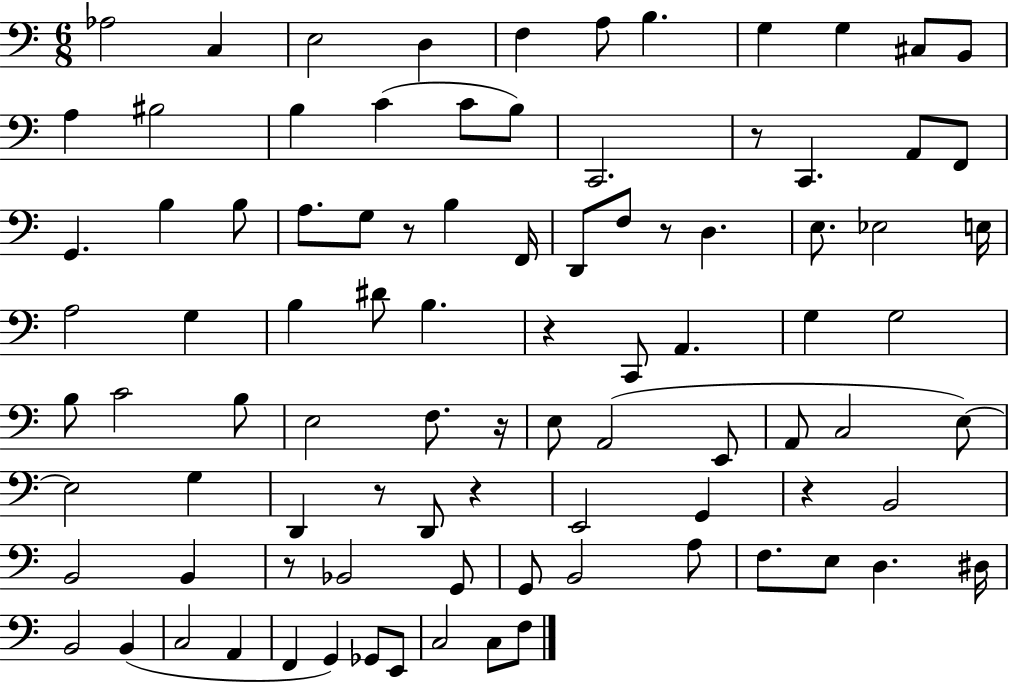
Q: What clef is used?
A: bass